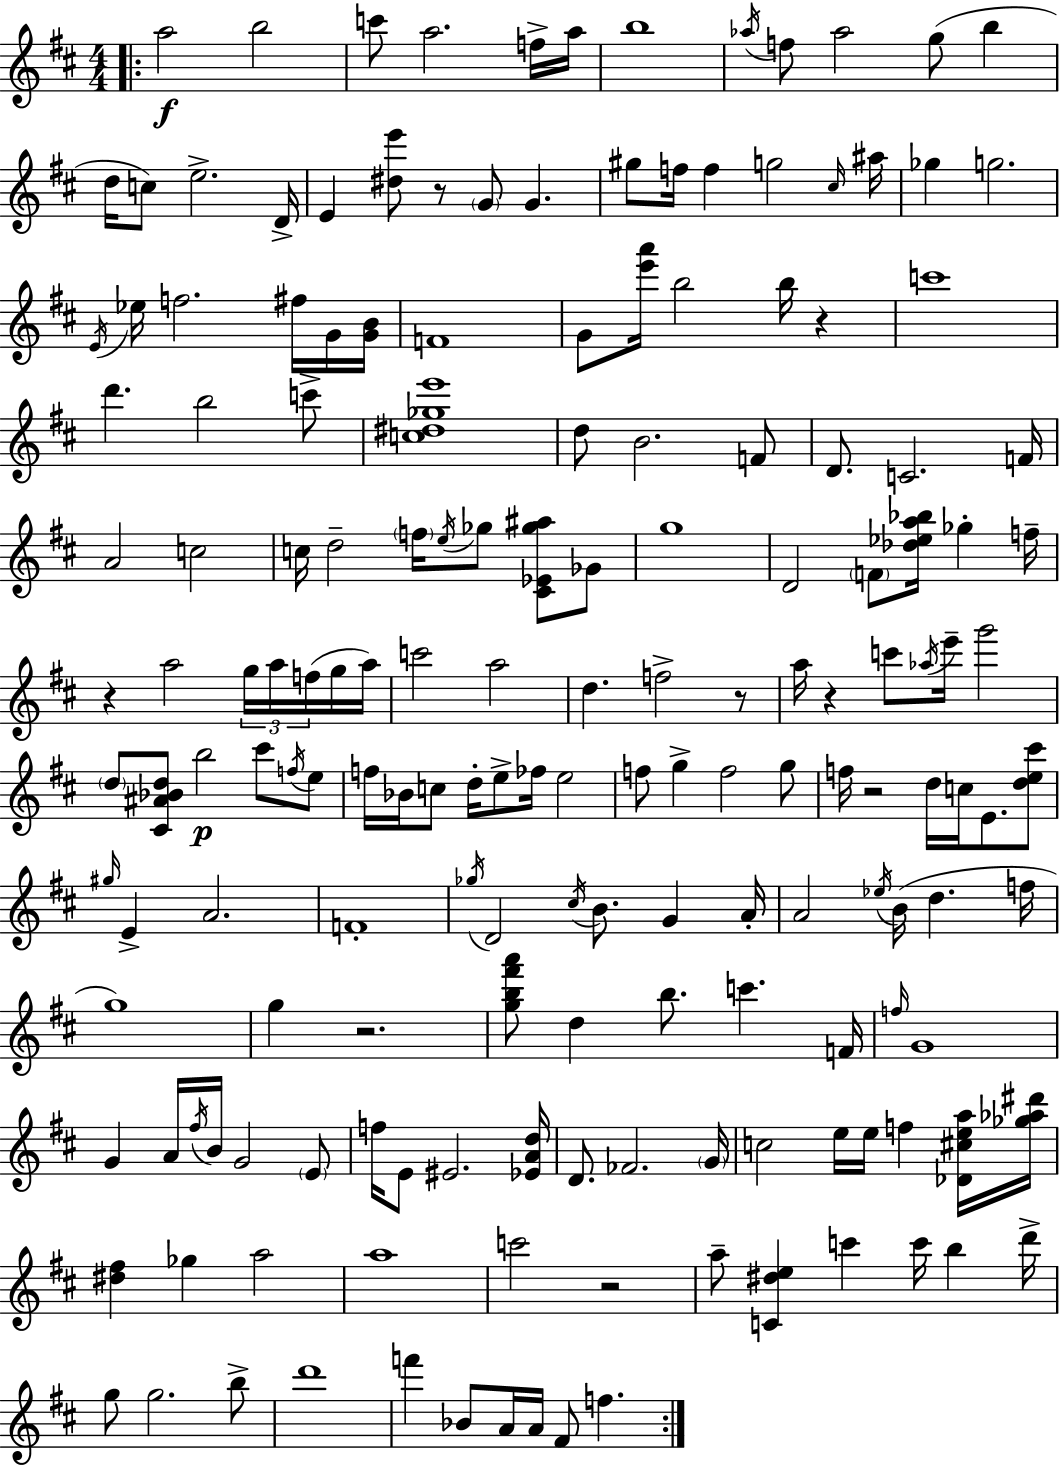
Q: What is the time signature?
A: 4/4